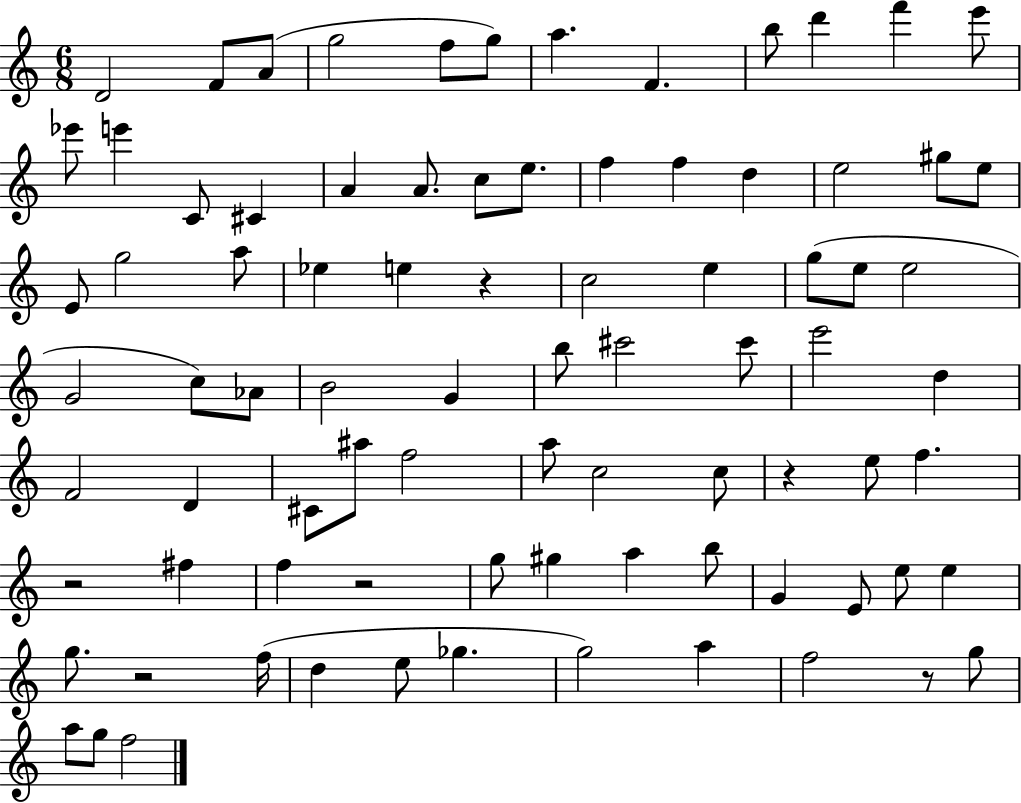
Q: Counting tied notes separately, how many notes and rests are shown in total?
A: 84